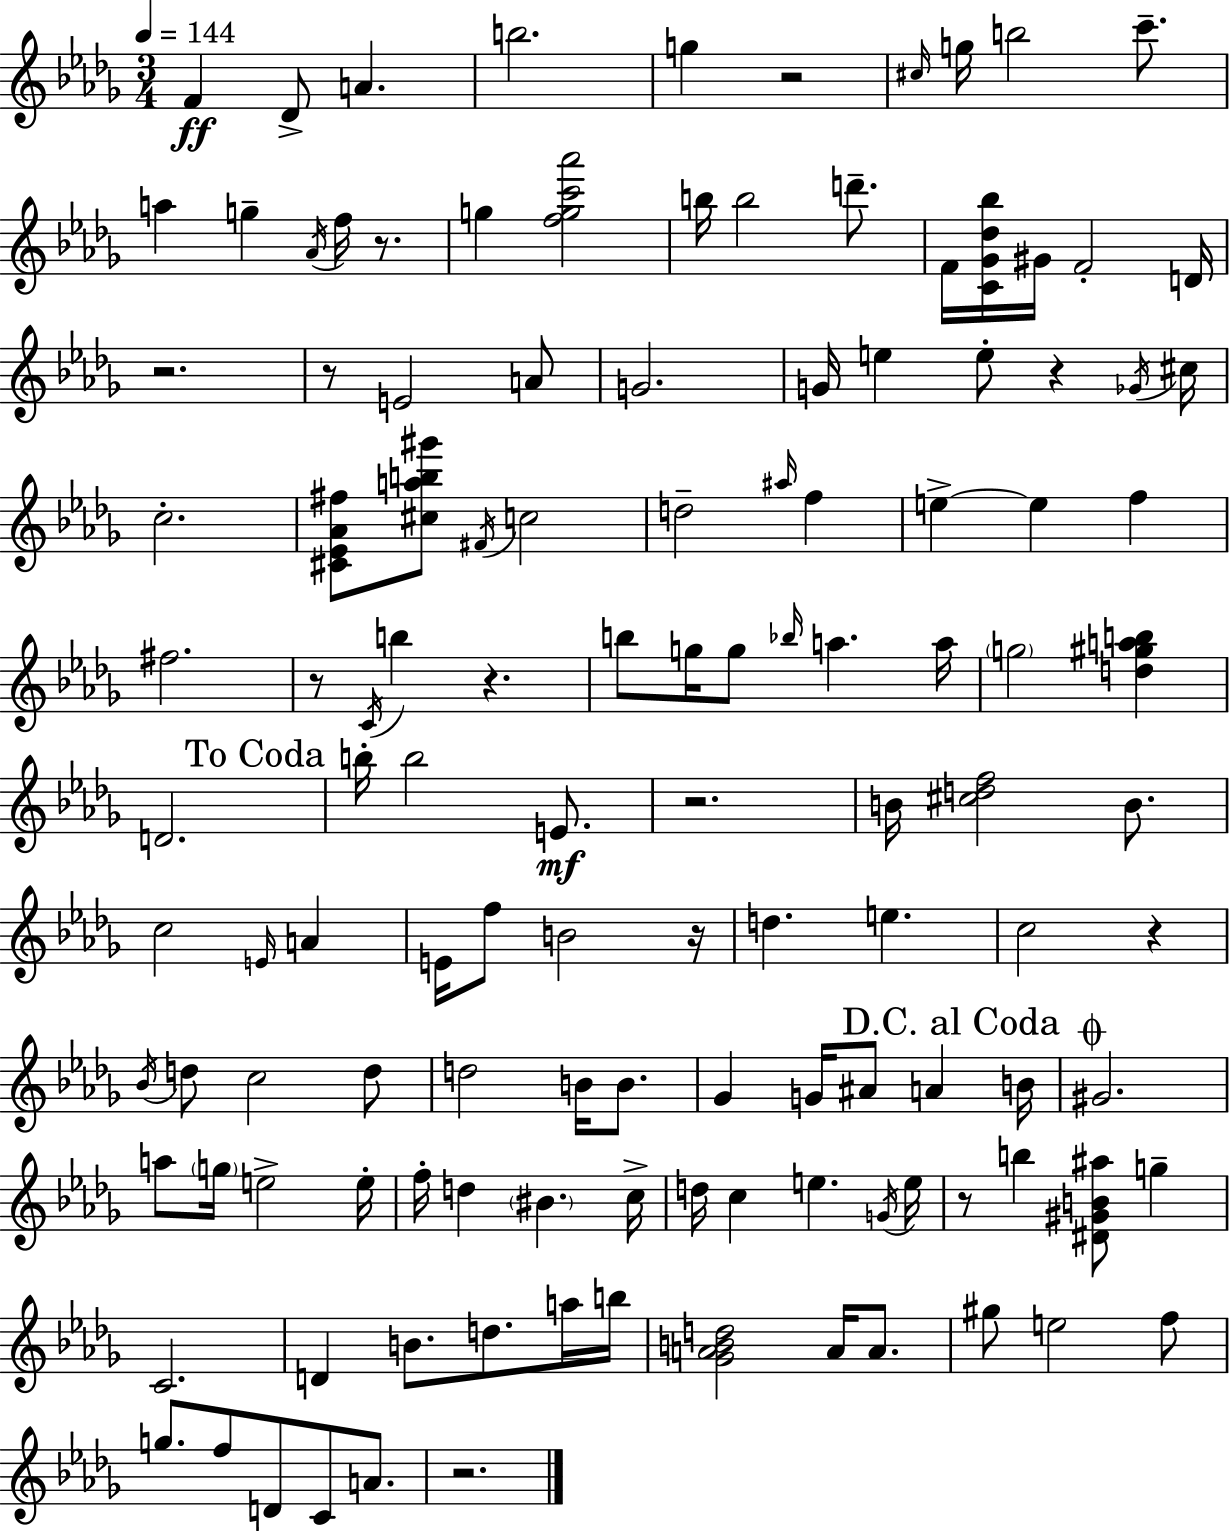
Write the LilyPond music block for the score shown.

{
  \clef treble
  \numericTimeSignature
  \time 3/4
  \key bes \minor
  \tempo 4 = 144
  f'4\ff des'8-> a'4. | b''2. | g''4 r2 | \grace { cis''16 } g''16 b''2 c'''8.-- | \break a''4 g''4-- \acciaccatura { aes'16 } f''16 r8. | g''4 <f'' g'' c''' aes'''>2 | b''16 b''2 d'''8.-- | f'16 <c' ges' des'' bes''>16 gis'16 f'2-. d'16 | \break r2. | r8 e'2 a'8 | g'2. | g'16 e''4 e''8-. r4 \acciaccatura { ges'16 } cis''16 | \break c''2.-. | <cis' ees' aes' fis''>8 <cis'' a'' b'' gis'''>8 \acciaccatura { fis'16 } c''2 | d''2-- \grace { ais''16 } f''4 | e''4->~ e''4 f''4 | \break fis''2. | r8 \acciaccatura { c'16 } b''4 r4. | b''8 g''16 g''8 \grace { bes''16 } a''4. a''16 | \parenthesize g''2 <d'' gis'' a'' b''>4 | \break d'2. | \once \override Score.RehearsalMark.break-visibility = #begin-of-line-invisible \once \override Score.RehearsalMark.self-alignment-X = #RIGHT \mark "To Coda" b''16-. b''2 e'8.\mf | r2. | b'16 <cis'' d'' f''>2 b'8. | \break c''2 \grace { e'16 } a'4 | e'16 f''8 b'2 r16 | d''4. e''4. | c''2 r4 | \break \acciaccatura { bes'16 } d''8 c''2 d''8 | d''2 b'16 b'8. | ges'4 g'16 ais'8 a'4 b'16 | \once \override Score.RehearsalMark.break-visibility = #begin-of-line-invisible \once \override Score.RehearsalMark.self-alignment-X = #RIGHT \mark "D.C. al Coda" <>^\markup { \musicglyph "scripts.coda" } gis'2. | \break a''8 \parenthesize g''16 e''2-> e''16-. | f''16-. d''4 \parenthesize bis'4. c''16-> | d''16 c''4 e''4. \acciaccatura { g'16 } e''16 | r8 b''4 <dis' gis' b' ais''>8 g''4-- | \break c'2. | d'4 b'8. d''8. a''16 b''16 | <ges' a' b' d''>2 a'16 a'8. | gis''8 e''2 f''8 | \break g''8. f''8 d'8 c'8 a'8. | r2. | \bar "|."
}